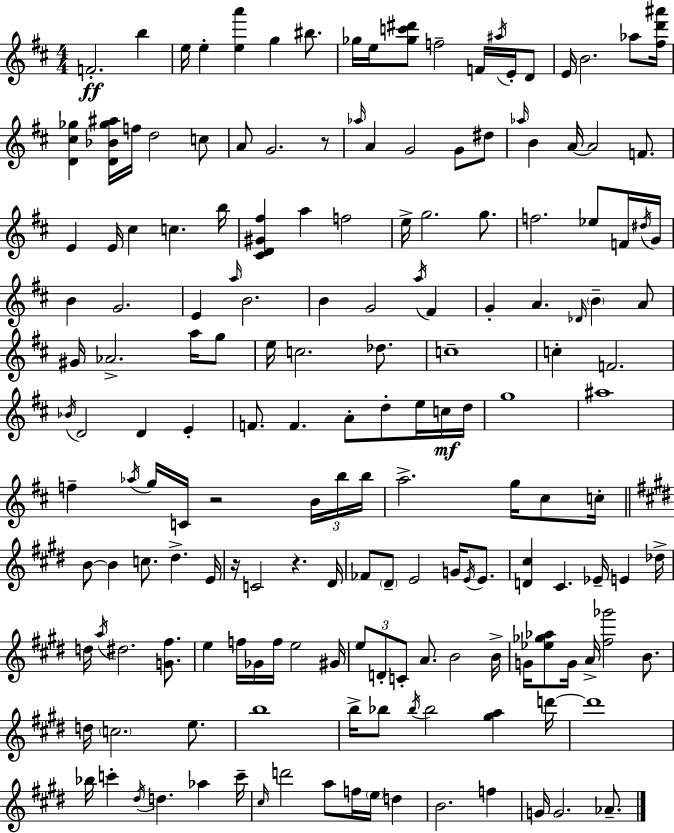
{
  \clef treble
  \numericTimeSignature
  \time 4/4
  \key d \major
  f'2.-.\ff b''4 | e''16 e''4-. <e'' a'''>4 g''4 bis''8. | ges''16 e''16 <ges'' c''' dis'''>8 f''2-- f'16 \acciaccatura { ais''16 } e'16-. d'8 | e'16 b'2. aes''8 <fis'' d''' ais'''>16 | \break <d' cis'' ges''>4 <d' bes' ges'' ais''>16 f''16 d''2 c''8 | a'8 g'2. r8 | \grace { aes''16 } a'4 g'2 g'8 dis''8 | \grace { aes''16 } b'4 a'16~ a'2 f'8. | \break e'4 e'16 cis''4 c''4. b''16 | <cis' d' gis' fis''>4 a''4 f''2 | e''16-> g''2. g''8. | f''2. ees''8 f'16 \acciaccatura { dis''16 } g'16 | \break b'4 g'2. | e'4 \grace { a''16 } b'2. | b'4 g'2 \acciaccatura { a''16 } fis'4 | g'4-. a'4. \grace { des'16 } \parenthesize b'4-- a'8 | \break gis'16 aes'2.-> a''16 g''8 | e''16 c''2. des''8. | c''1-- | c''4-. f'2. | \break \acciaccatura { bes'16 } d'2 d'4 e'4-. | f'8. f'4. a'8-. d''8-. e''16 c''16\mf d''16 | g''1 | ais''1 | \break f''4-- \acciaccatura { aes''16 } g''16 c'16 r2 \tuplet 3/2 { b'16 b''16 b''16 } | a''2.-> g''16 cis''8 c''16-. | \bar "||" \break \key e \major b'8~ b'4 c''8. dis''4.-> e'16 | r16 c'2 r4. dis'16 | fes'8 \parenthesize dis'8-- e'2 g'16 \acciaccatura { e'16 } e'8. | <d' cis''>4 cis'4. ees'16-- e'4 des''16-> | \break d''16 \acciaccatura { a''16 } dis''2. <g' fis''>8. | e''4 f''16 ges'16 f''16 e''2 gis'16 | \tuplet 3/2 { e''8 d'8-. c'8-. } a'8. b'2 b'16-> | g'16 <ees'' ges'' aes''>8 g'16 a'16-> <fis'' ges'''>2 b'8. | \break d''16 \parenthesize c''2. e''8. | b''1 | b''16-> bes''8 \acciaccatura { bes''16 } bes''2 <gis'' a''>4 d'''16~ | d'''1 | \break bes''16 c'''4-. \acciaccatura { dis''16 } d''4. aes''4 c'''16-- | \grace { cis''16 } d'''2 a''8 f''16 \parenthesize e''16 d''4 | b'2. f''4 | g'16 g'2. aes'8.-- | \break \bar "|."
}